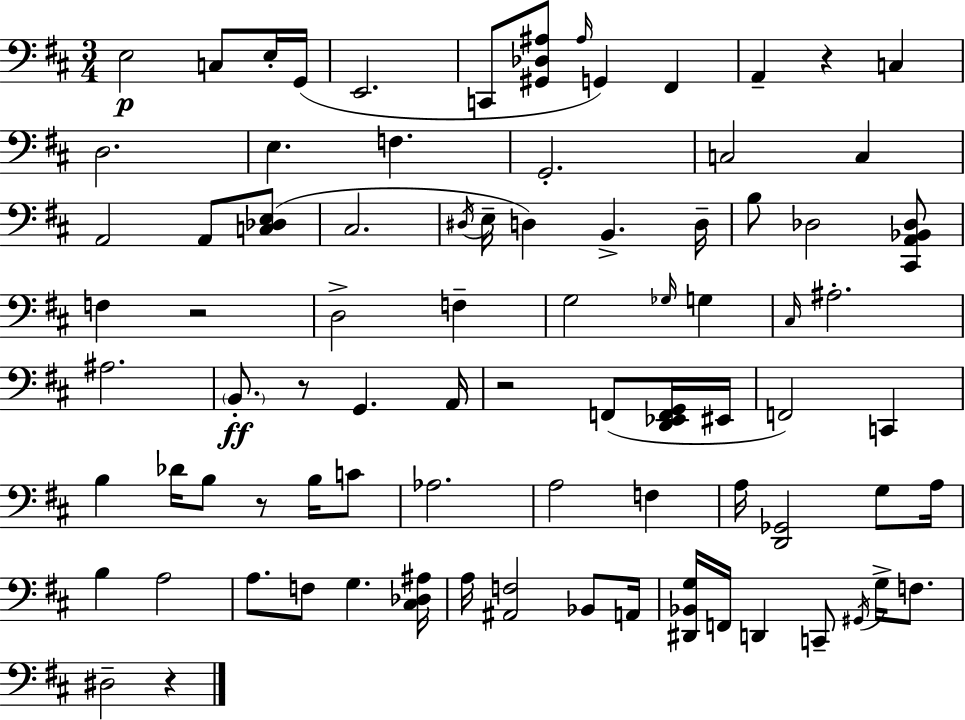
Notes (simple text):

E3/h C3/e E3/s G2/s E2/h. C2/e [G#2,Db3,A#3]/e {A#3/s} G2/q F#2/q A2/q R/q C3/q D3/h. E3/q. F3/q. G2/h. C3/h C3/q A2/h A2/e [C3,Db3,E3]/e C#3/h. {D#3/s} E3/s D3/q B2/q. D3/s B3/e Db3/h [C#2,A2,Bb2,Db3]/e F3/q R/h D3/h F3/q G3/h {Gb3/s} G3/q {C#3/s} A#3/h. A#3/h. B2/e. R/e G2/q. A2/s R/h F2/e [D2,Eb2,F2,G2]/s E#2/s F2/h C2/q B3/q Db4/s B3/e R/e B3/s C4/e Ab3/h. A3/h F3/q A3/s [D2,Gb2]/h G3/e A3/s B3/q A3/h A3/e. F3/e G3/q. [C#3,Db3,A#3]/s A3/s [A#2,F3]/h Bb2/e A2/s [D#2,Bb2,G3]/s F2/s D2/q C2/e {G#2/s} G3/s F3/e. D#3/h R/q